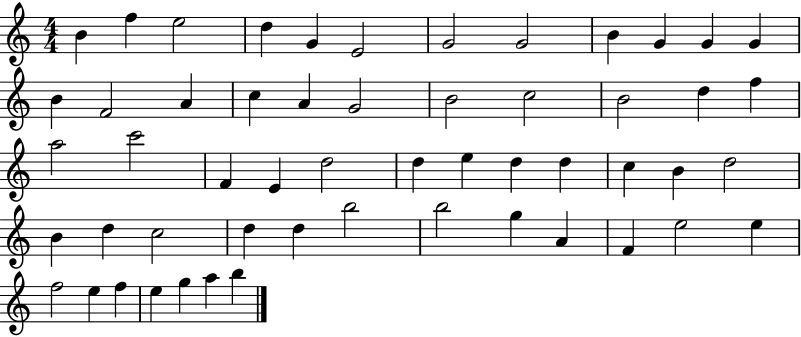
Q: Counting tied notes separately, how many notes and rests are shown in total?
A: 54